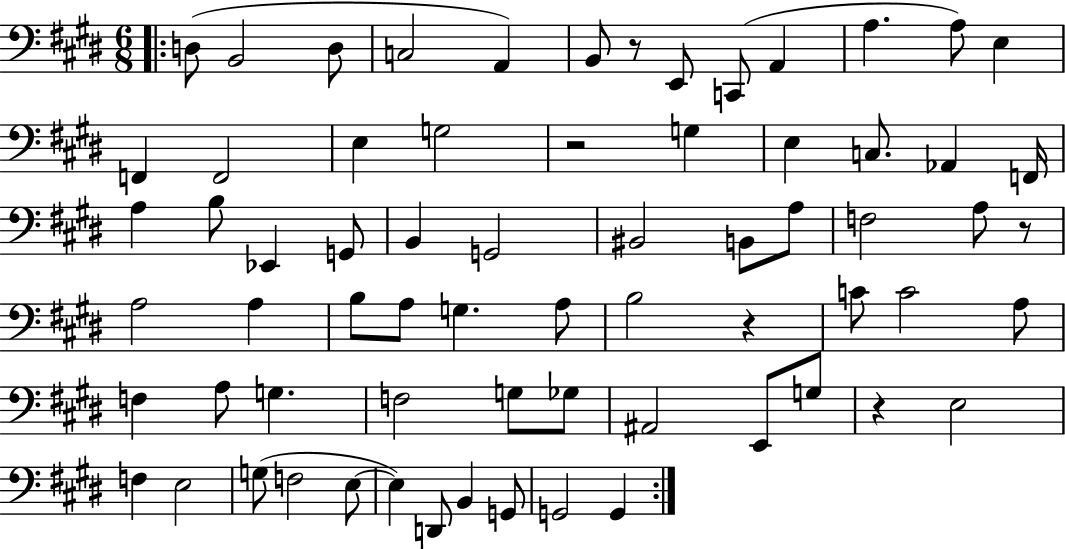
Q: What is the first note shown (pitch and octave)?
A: D3